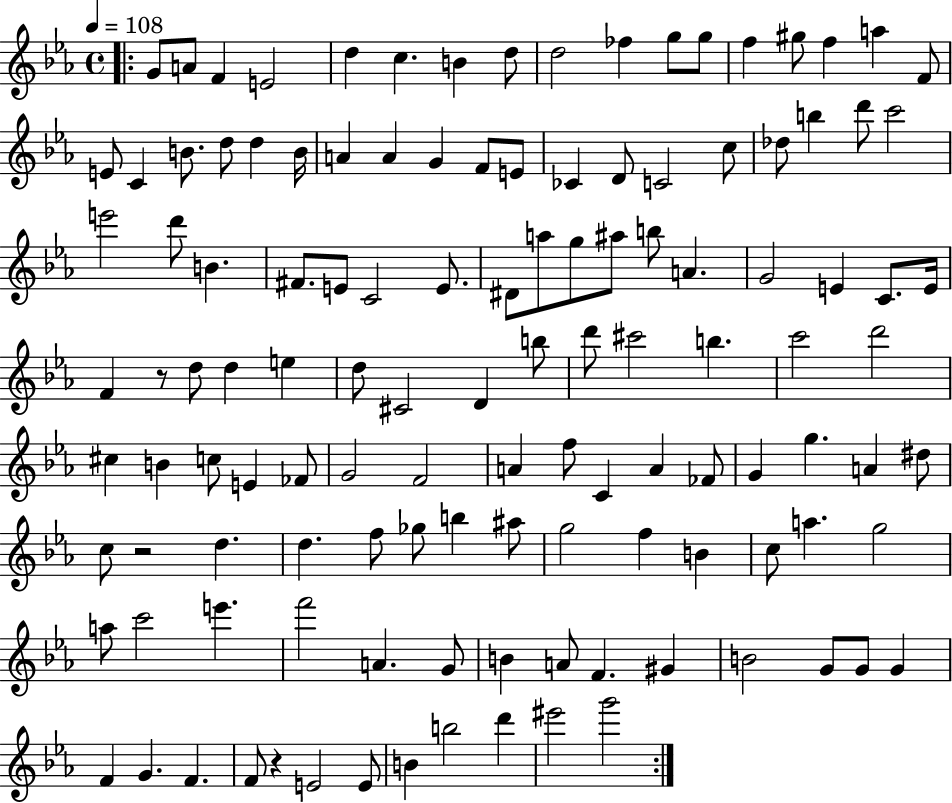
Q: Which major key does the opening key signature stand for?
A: Eb major